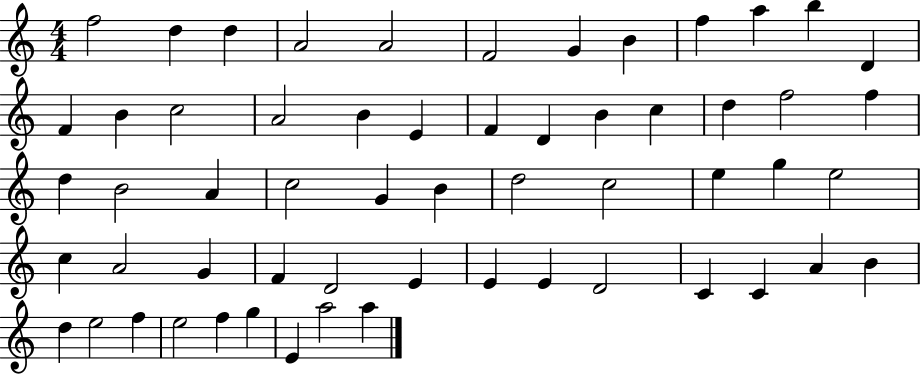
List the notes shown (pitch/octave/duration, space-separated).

F5/h D5/q D5/q A4/h A4/h F4/h G4/q B4/q F5/q A5/q B5/q D4/q F4/q B4/q C5/h A4/h B4/q E4/q F4/q D4/q B4/q C5/q D5/q F5/h F5/q D5/q B4/h A4/q C5/h G4/q B4/q D5/h C5/h E5/q G5/q E5/h C5/q A4/h G4/q F4/q D4/h E4/q E4/q E4/q D4/h C4/q C4/q A4/q B4/q D5/q E5/h F5/q E5/h F5/q G5/q E4/q A5/h A5/q